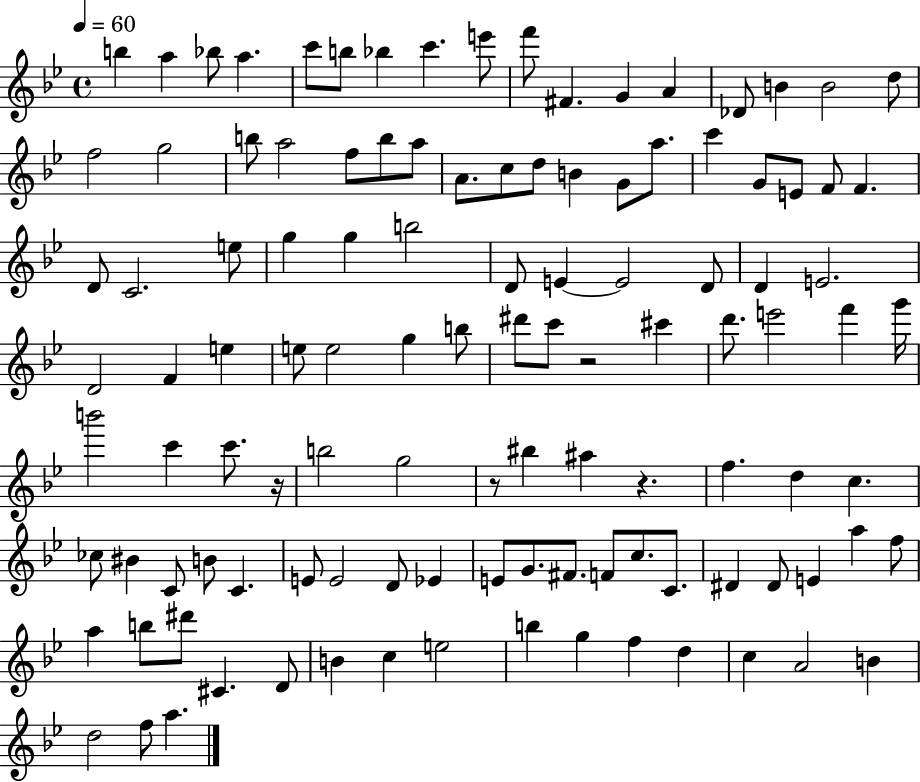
{
  \clef treble
  \time 4/4
  \defaultTimeSignature
  \key bes \major
  \tempo 4 = 60
  b''4 a''4 bes''8 a''4. | c'''8 b''8 bes''4 c'''4. e'''8 | f'''8 fis'4. g'4 a'4 | des'8 b'4 b'2 d''8 | \break f''2 g''2 | b''8 a''2 f''8 b''8 a''8 | a'8. c''8 d''8 b'4 g'8 a''8. | c'''4 g'8 e'8 f'8 f'4. | \break d'8 c'2. e''8 | g''4 g''4 b''2 | d'8 e'4~ e'2 d'8 | d'4 e'2. | \break d'2 f'4 e''4 | e''8 e''2 g''4 b''8 | dis'''8 c'''8 r2 cis'''4 | d'''8. e'''2 f'''4 g'''16 | \break b'''2 c'''4 c'''8. r16 | b''2 g''2 | r8 bis''4 ais''4 r4. | f''4. d''4 c''4. | \break ces''8 bis'4 c'8 b'8 c'4. | e'8 e'2 d'8 ees'4 | e'8 g'8. fis'8. f'8 c''8. c'8. | dis'4 dis'8 e'4 a''4 f''8 | \break a''4 b''8 dis'''8 cis'4. d'8 | b'4 c''4 e''2 | b''4 g''4 f''4 d''4 | c''4 a'2 b'4 | \break d''2 f''8 a''4. | \bar "|."
}